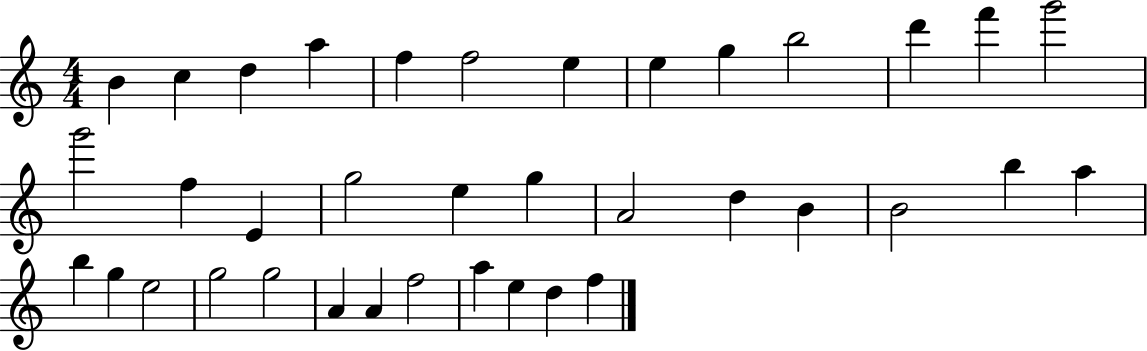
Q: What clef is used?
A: treble